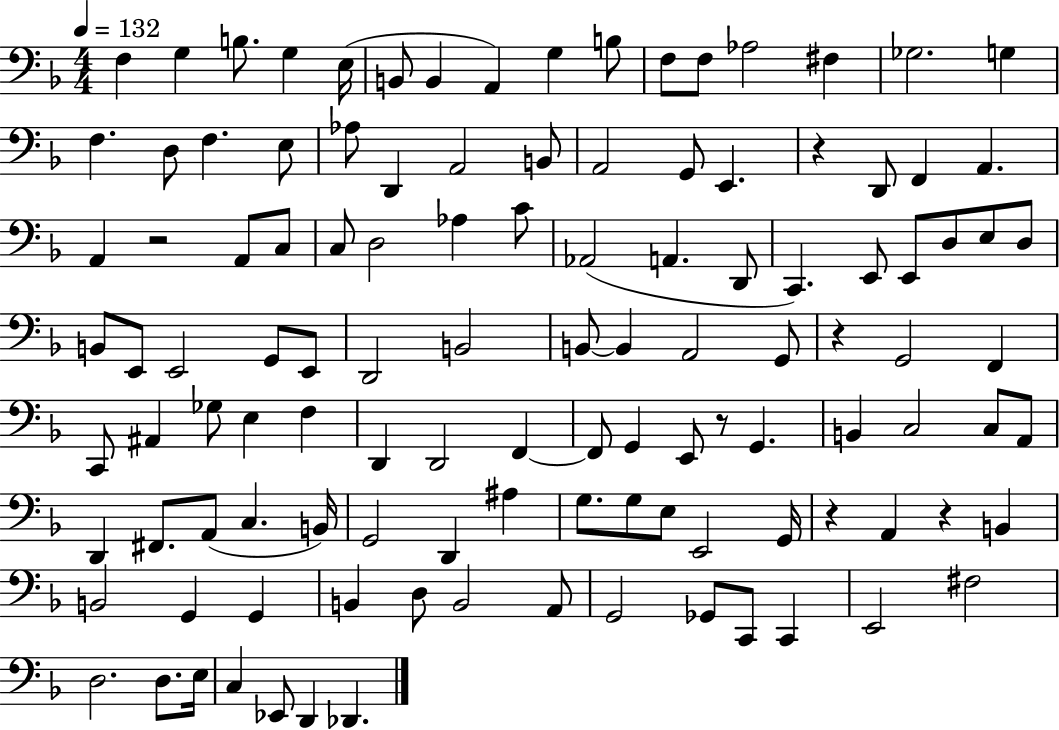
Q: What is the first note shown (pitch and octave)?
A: F3